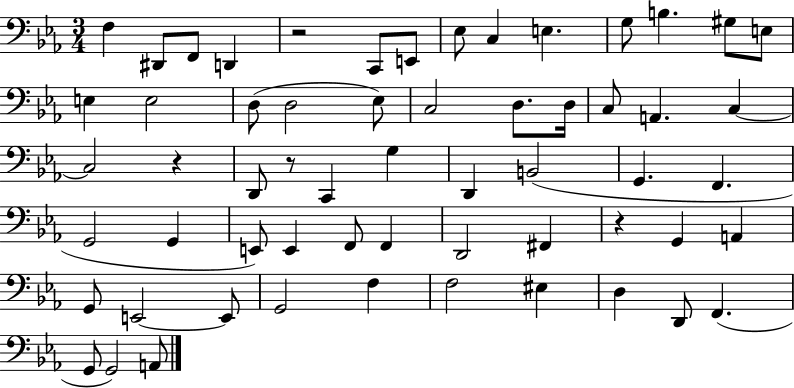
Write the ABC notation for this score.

X:1
T:
M:3/4
L:1/8
K:Eb clef=bass
F,2 ^D,, F,, =D,,2 | z4 C,, =E,, | E, C,2 =E,3 | G, =B,3 ^G, =E, |
=E,2 =E,4 | (D, D,4 E,) | C,4 D,3/2 D,/2 | C, =A,,3 C,2- |
C,4 z2 | D,, z C,,2 G,2 | D,,2 (=B,,4 | G,,3 F,,3 |
G,,4 G,,2 | =E,,) =E,,2 F,, F,,2 | D,,4 ^F,,2 | z2 G,,2 =A,,2 |
G,, =E,,4- =E,, | G,,4 F,2 | F,4 ^E,2 | D,2 D,, (F,,3 |
G,, G,,4) =A,, |]